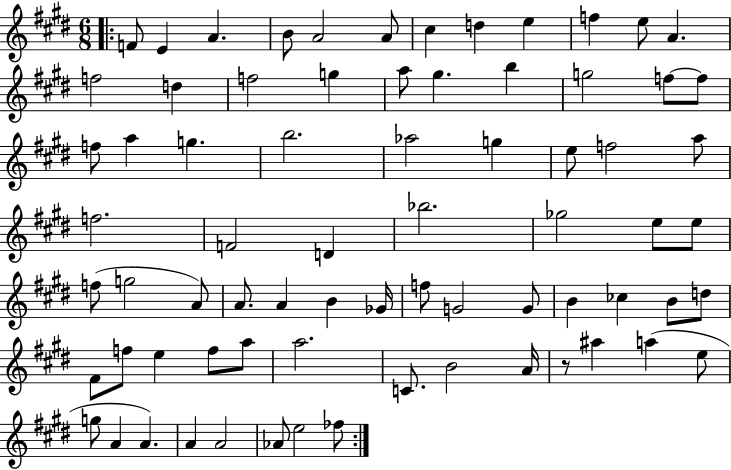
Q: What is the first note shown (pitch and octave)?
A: F4